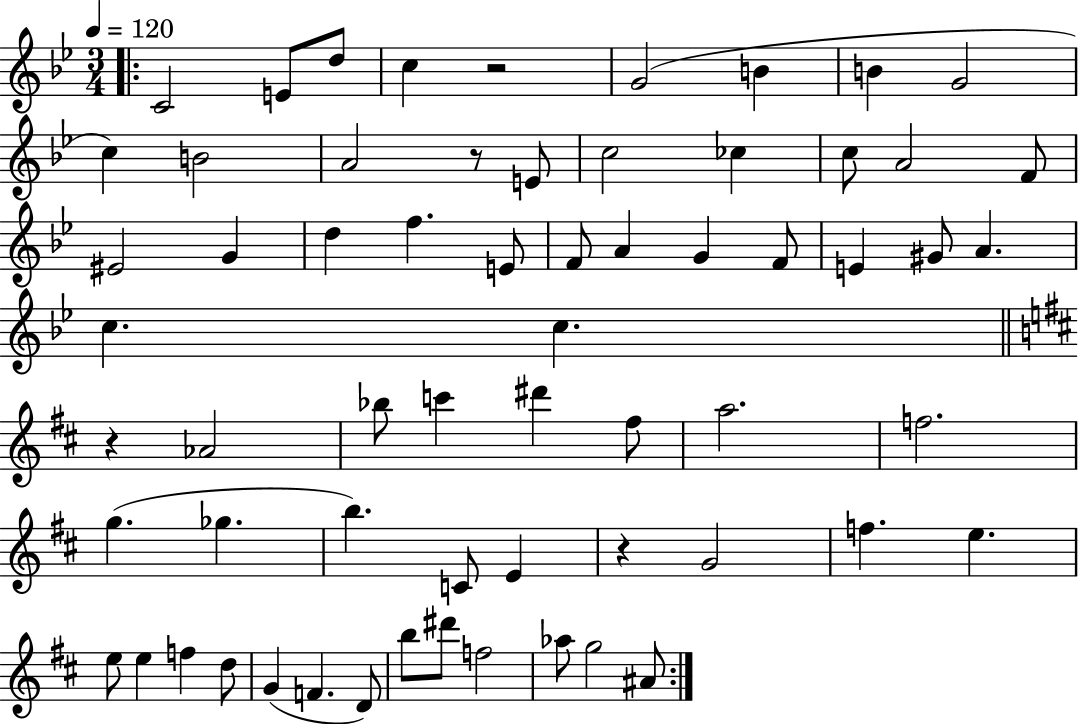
{
  \clef treble
  \numericTimeSignature
  \time 3/4
  \key bes \major
  \tempo 4 = 120
  \repeat volta 2 { \bar ".|:" c'2 e'8 d''8 | c''4 r2 | g'2( b'4 | b'4 g'2 | \break c''4) b'2 | a'2 r8 e'8 | c''2 ces''4 | c''8 a'2 f'8 | \break eis'2 g'4 | d''4 f''4. e'8 | f'8 a'4 g'4 f'8 | e'4 gis'8 a'4. | \break c''4. c''4. | \bar "||" \break \key b \minor r4 aes'2 | bes''8 c'''4 dis'''4 fis''8 | a''2. | f''2. | \break g''4.( ges''4. | b''4.) c'8 e'4 | r4 g'2 | f''4. e''4. | \break e''8 e''4 f''4 d''8 | g'4( f'4. d'8) | b''8 dis'''8 f''2 | aes''8 g''2 ais'8 | \break }
}